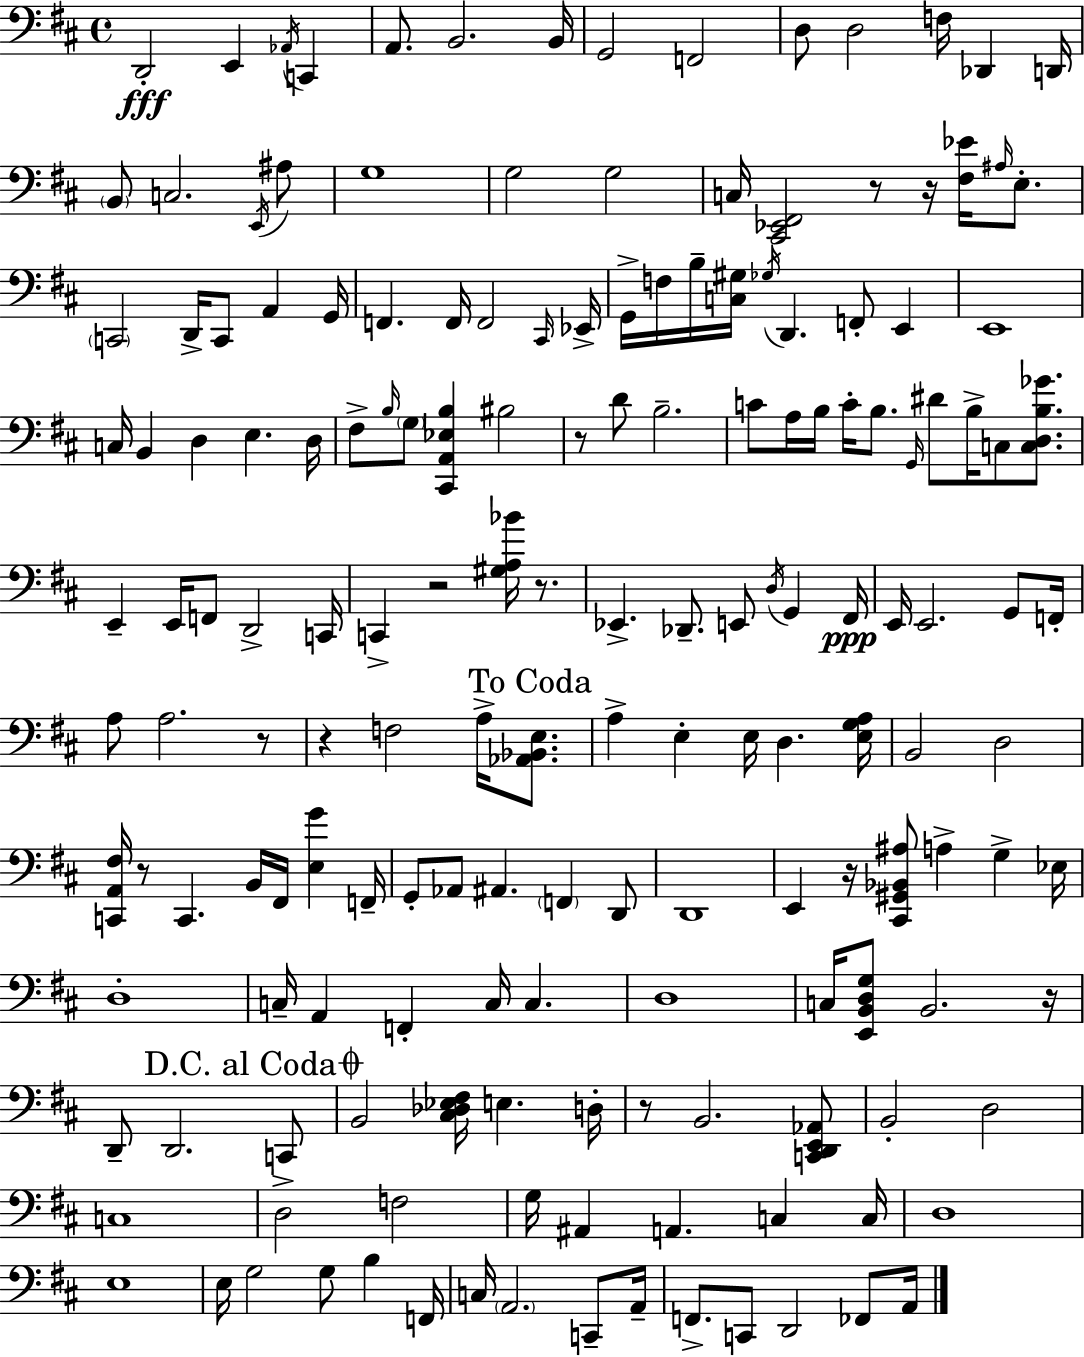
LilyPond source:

{
  \clef bass
  \time 4/4
  \defaultTimeSignature
  \key d \major
  d,2-.\fff e,4 \acciaccatura { aes,16 } c,4 | a,8. b,2. b,16 | g,2 f,2 | d8 d2 f16 des,4 d,16 | \break \parenthesize b,8 c2. \acciaccatura { e,16 } ais8 | g1 | g2 g2 | c16 <cis, ees, fis,>2 r8 r16 <fis ees'>16 \grace { ais16 } e8.-. | \break \parenthesize c,2 d,16-> c,8 a,4 g,16 | f,4. f,16 f,2 \grace { cis,16 } ees,16-> | g,16-> f16 b16-- <c gis>16 \acciaccatura { ges16 } d,4. f,8-. e,4 | e,1 | \break c16 b,4 d4 e4. d16 | fis8-> \grace { b16 } \parenthesize g8 <cis, a, ees b>4 bis2 | r8 d'8 b2.-- | c'8 a16 b16 c'16-. b8. \grace { g,16 } dis'8 b16-> c8 <c d b ges'>8. | \break e,4-- e,16 f,8 d,2-> c,16 | c,4-> r2 <gis a bes'>16 r8. | ees,4.-> des,8.-- e,8 \acciaccatura { d16 } g,4 fis,16\ppp | e,16 e,2. g,8 f,16-. | \break a8 a2. r8 | r4 f2 a16-> <aes, bes, e>8. | \once \override Score.RehearsalMark.break-visibility = #begin-of-line-invisible \once \override Score.RehearsalMark.self-alignment-X = #RIGHT \mark "To Coda" a4-> e4-. e16 d4. <e g a>16 | b,2 d2 | \break <c, a, fis>16 r8 c,4. b,16 fis,16 <e g'>4 f,16-- | g,8-. aes,8 ais,4. \parenthesize f,4 d,8 | d,1 | e,4 r16 <cis, gis, bes, ais>8 a4-> g4-> ees16 | \break d1-. | c16-- a,4 f,4-. c16 c4. | d1 | c16 <e, b, d g>8 b,2. r16 | \break d,8-- d,2. c,8 | \once \override Score.RehearsalMark.break-visibility = #begin-of-line-invisible \once \override Score.RehearsalMark.self-alignment-X = #RIGHT \mark "D.C. al Coda" <>^\markup { \musicglyph "scripts.coda" } b,2 <cis des ees fis>16 e4. d16-. | r8 b,2. <c, d, e, aes,>8 | b,2-. d2 | \break c1 | d2-> f2 | g16 ais,4 a,4. c4 c16 | d1 | \break e1 | e16 g2 g8 b4 f,16 | c16 \parenthesize a,2. c,8-- a,16-- | f,8.-> c,8 d,2 fes,8 a,16 | \break \bar "|."
}